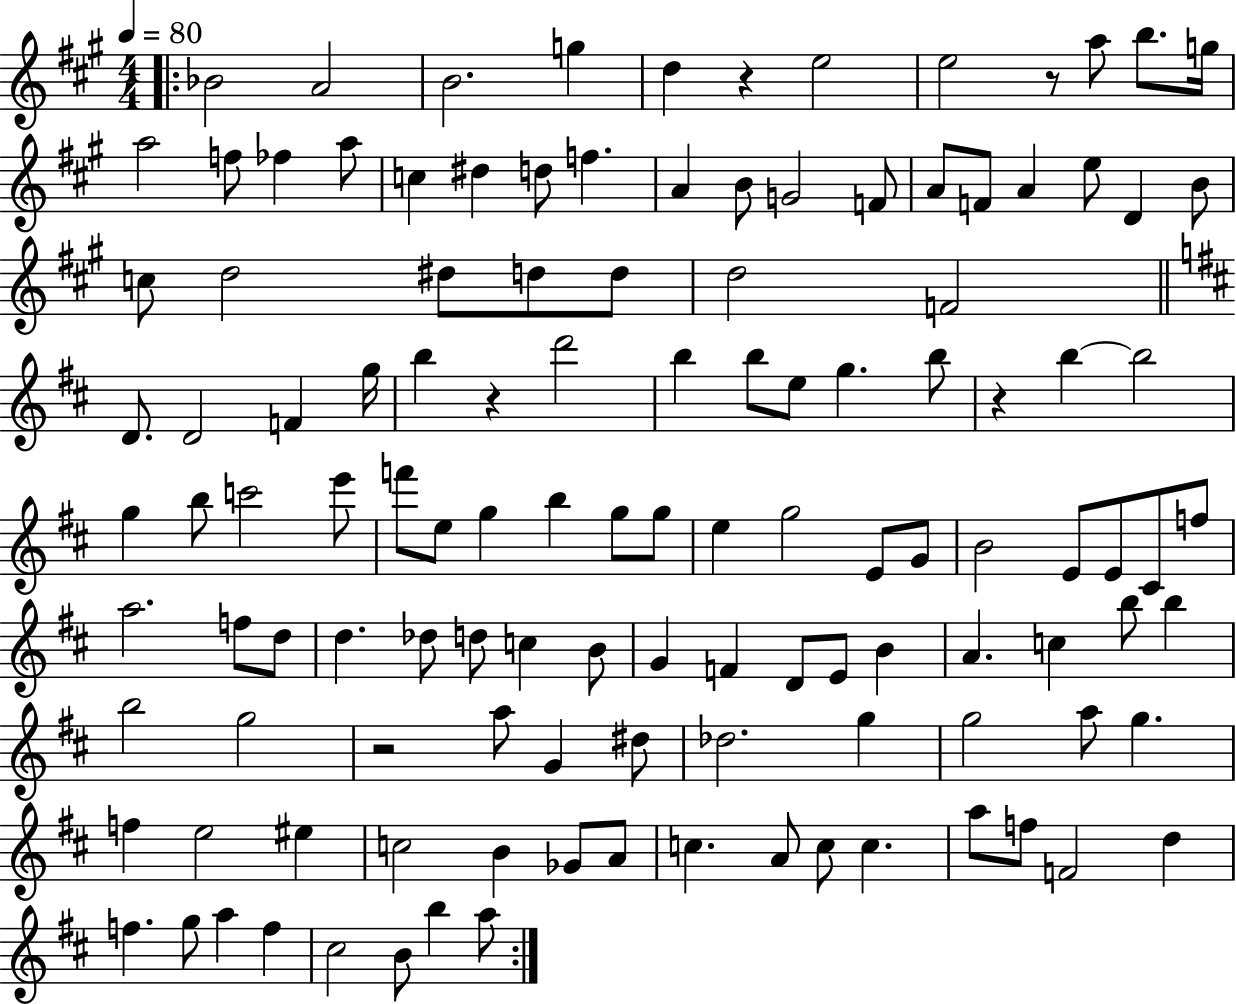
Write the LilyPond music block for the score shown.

{
  \clef treble
  \numericTimeSignature
  \time 4/4
  \key a \major
  \tempo 4 = 80
  \repeat volta 2 { \bar ".|:" bes'2 a'2 | b'2. g''4 | d''4 r4 e''2 | e''2 r8 a''8 b''8. g''16 | \break a''2 f''8 fes''4 a''8 | c''4 dis''4 d''8 f''4. | a'4 b'8 g'2 f'8 | a'8 f'8 a'4 e''8 d'4 b'8 | \break c''8 d''2 dis''8 d''8 d''8 | d''2 f'2 | \bar "||" \break \key d \major d'8. d'2 f'4 g''16 | b''4 r4 d'''2 | b''4 b''8 e''8 g''4. b''8 | r4 b''4~ b''2 | \break g''4 b''8 c'''2 e'''8 | f'''8 e''8 g''4 b''4 g''8 g''8 | e''4 g''2 e'8 g'8 | b'2 e'8 e'8 cis'8 f''8 | \break a''2. f''8 d''8 | d''4. des''8 d''8 c''4 b'8 | g'4 f'4 d'8 e'8 b'4 | a'4. c''4 b''8 b''4 | \break b''2 g''2 | r2 a''8 g'4 dis''8 | des''2. g''4 | g''2 a''8 g''4. | \break f''4 e''2 eis''4 | c''2 b'4 ges'8 a'8 | c''4. a'8 c''8 c''4. | a''8 f''8 f'2 d''4 | \break f''4. g''8 a''4 f''4 | cis''2 b'8 b''4 a''8 | }
}